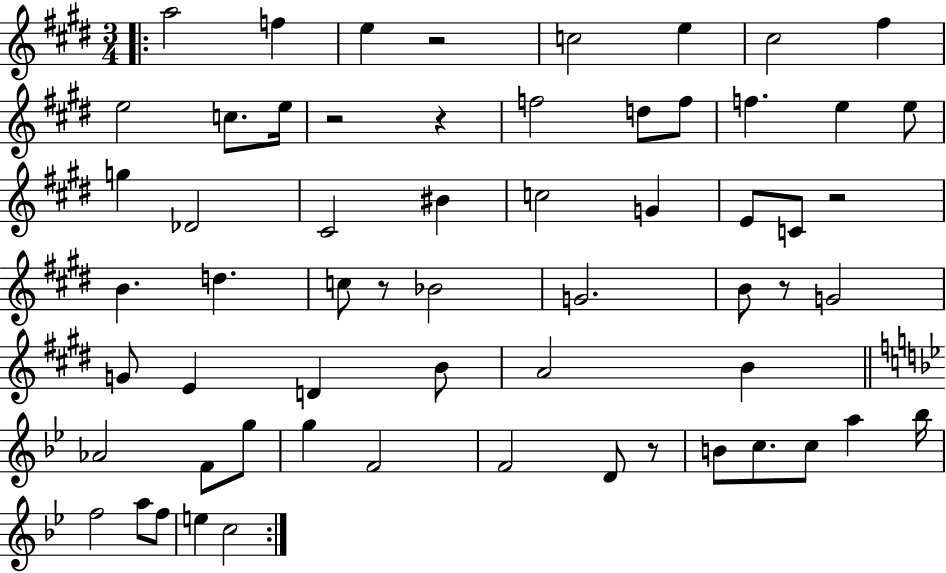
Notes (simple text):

A5/h F5/q E5/q R/h C5/h E5/q C#5/h F#5/q E5/h C5/e. E5/s R/h R/q F5/h D5/e F5/e F5/q. E5/q E5/e G5/q Db4/h C#4/h B#4/q C5/h G4/q E4/e C4/e R/h B4/q. D5/q. C5/e R/e Bb4/h G4/h. B4/e R/e G4/h G4/e E4/q D4/q B4/e A4/h B4/q Ab4/h F4/e G5/e G5/q F4/h F4/h D4/e R/e B4/e C5/e. C5/e A5/q Bb5/s F5/h A5/e F5/e E5/q C5/h